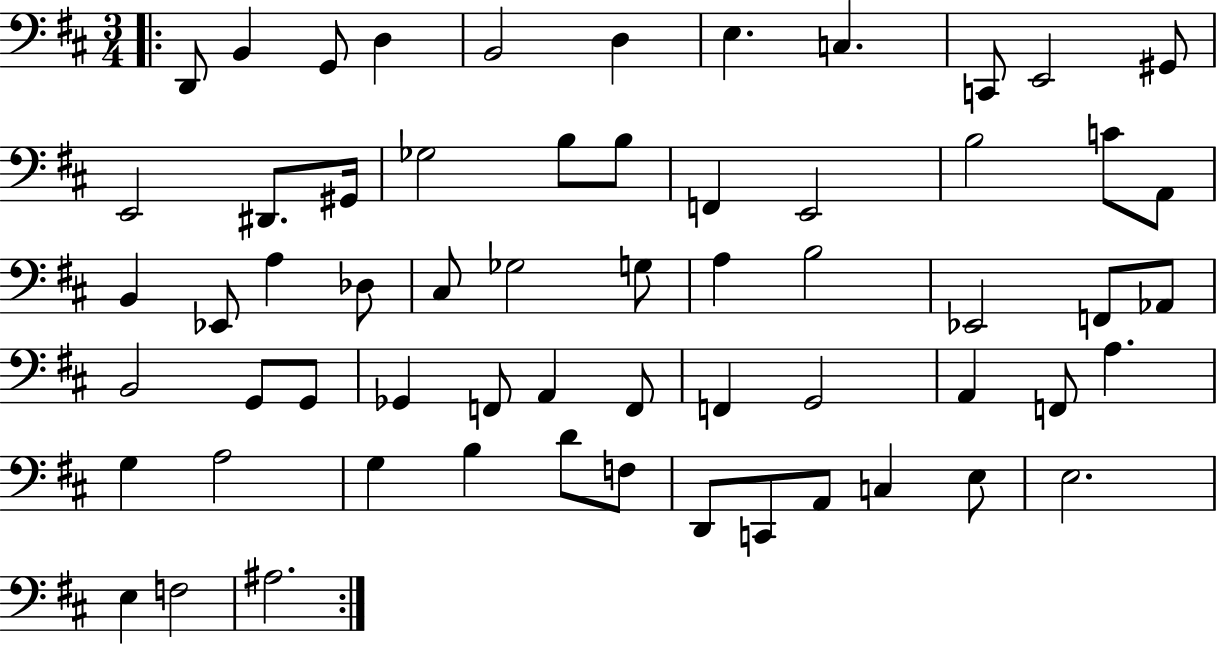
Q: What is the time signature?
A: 3/4